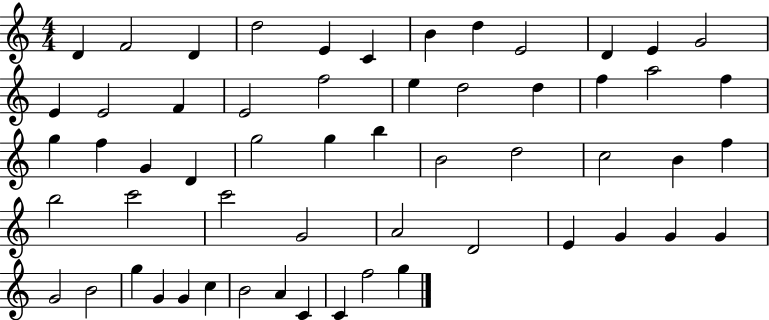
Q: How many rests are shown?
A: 0